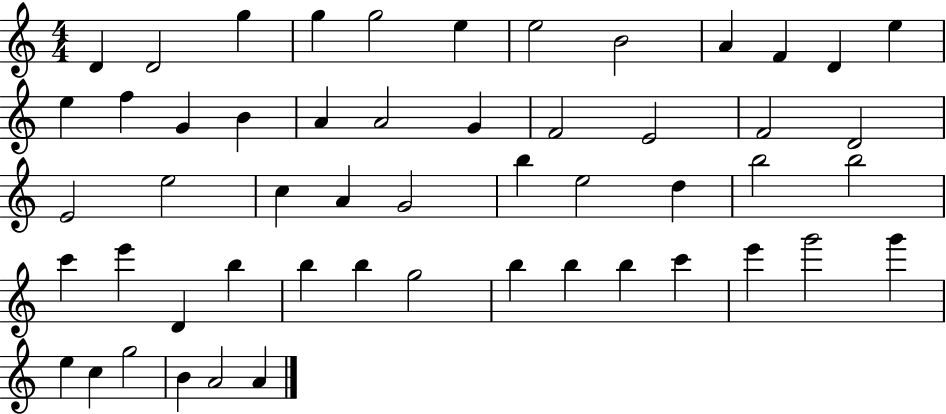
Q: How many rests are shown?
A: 0